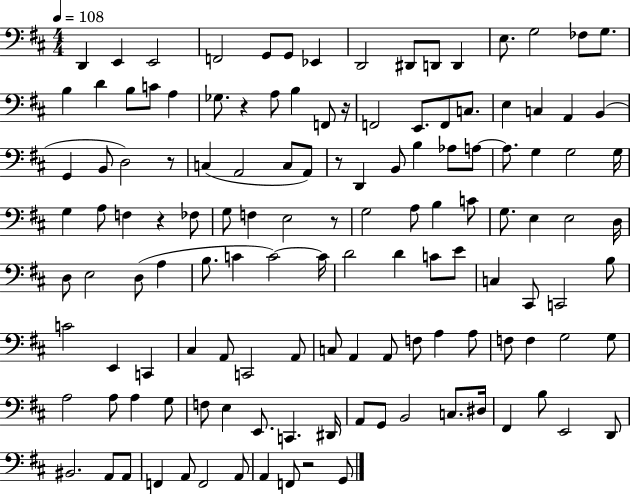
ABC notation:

X:1
T:
M:4/4
L:1/8
Q:1/4=108
K:D clef=bass
D,,2 E,,2 E,,4 | =F,,4 G,, G,, _E,,2 | D,,4 ^D,, =D,, =D,,2 | E,3/2 G,4 _F, G,3/2 |
B,2 D2 B, =C A,2 | _G,3/2 z2 A, B,2 =F,, z/2 | =F,,4 E,,3/2 =F,, =C,3/2 | E,2 =C,2 A,,2 (B,,2 |
G,,2 B,, D,4) z | (=C,2 A,,4 =C, A,,) | z D,,2 B,, B,2 _A, =A,- | A,3/2 G,2 G,4 G,/2 |
G,2 A, =F,2 z2 _F, | G, =F,2 E,4 z | G,4 A, B,2 =C | G,3/2 E,2 E,4 D,/2 |
D, E,4 (D, A,2 | B,3/2 =C2 =C4-) =C/2 | D4 D2 =C E | =C,2 ^C,, =C,,4 B, |
=C4 E,,2 =C,,2 | C,2 A,, =C,,4 A,, | =C, A,,2 A,, =F, A,2 A, | =F, =F,2 G,4 G, |
A,4 A, A,2 G, | =F, E,2 E,,3/2 =C,,3 ^D,,/2 | A,, G,, B,,4 =C,3/2 ^D,/2 | F,,2 B, E,,4 D,, |
^B,,6 A,, A,, | =F,,2 A,, =F,,4 A,, | A,,2 =F,, z4 G,, |]